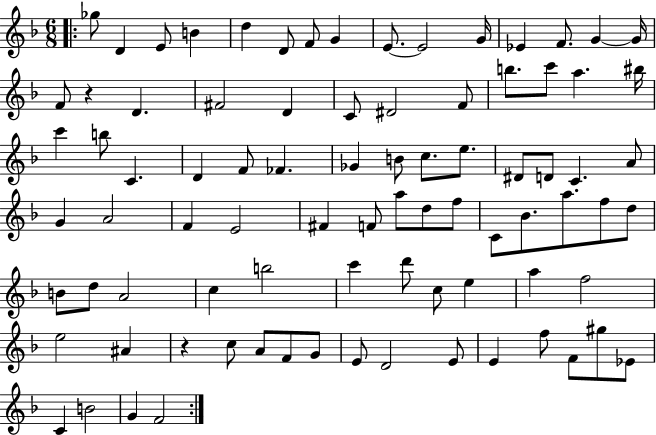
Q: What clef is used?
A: treble